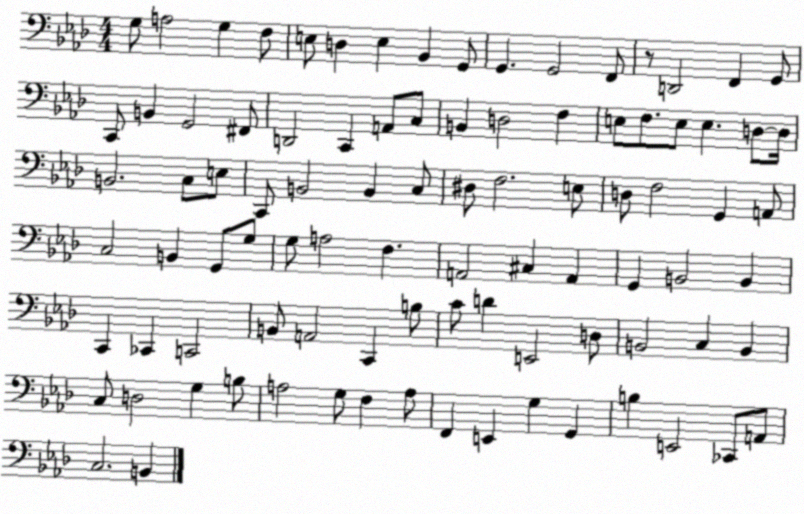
X:1
T:
M:4/4
L:1/8
K:Ab clef=bass
G, =A,4 G,2 F, | =E, =D,2 =E,2 B,,2 G,, | G,,3 G,,4 F,, | z =D,,4 F,,2 G,, |
C,, =B,,2 G,,4 ^F,, | =D,,4 C,,2 =A,, C, | =B,,2 =D,4 F,2 | =E, F,3/2 =E, =E,3 =D,- =D,/2 |
=B,,6 C, =E, | C,, =B,,4 =B,,2 C, | ^D, F,6 =E, | =D, F,4 G,,2 =A,, |
C,4 =B,,2 G,, G, | G, =A,4 F,3 | =A,,4 ^C,2 =A,,2 | G,,2 =B,,4 =B,,2 |
C,,2 _C,,2 =C,,4 | =B,, =A,,4 C,,2 =B, | C =D2 =E,,4 =D, | =B,,4 C,2 =B,,2 |
C, =D,4 G,2 =B, | =A,4 G, F,2 =A, | F,,2 =E,,2 G,2 G,,2 | =B,2 =E,,4 _C,, =A,, |
C,6 =B,,2 |]